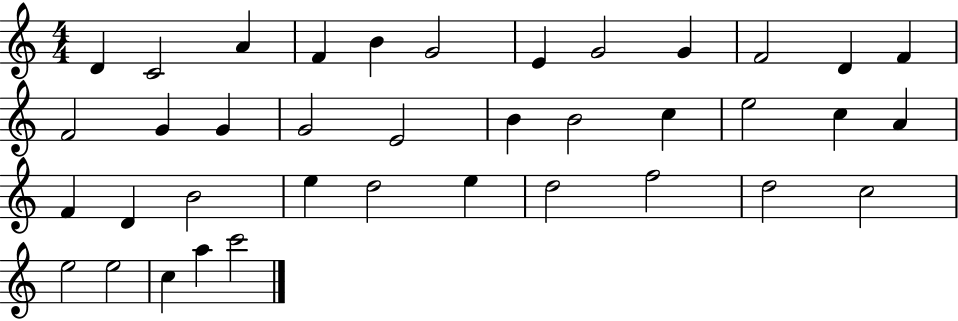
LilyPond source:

{
  \clef treble
  \numericTimeSignature
  \time 4/4
  \key c \major
  d'4 c'2 a'4 | f'4 b'4 g'2 | e'4 g'2 g'4 | f'2 d'4 f'4 | \break f'2 g'4 g'4 | g'2 e'2 | b'4 b'2 c''4 | e''2 c''4 a'4 | \break f'4 d'4 b'2 | e''4 d''2 e''4 | d''2 f''2 | d''2 c''2 | \break e''2 e''2 | c''4 a''4 c'''2 | \bar "|."
}